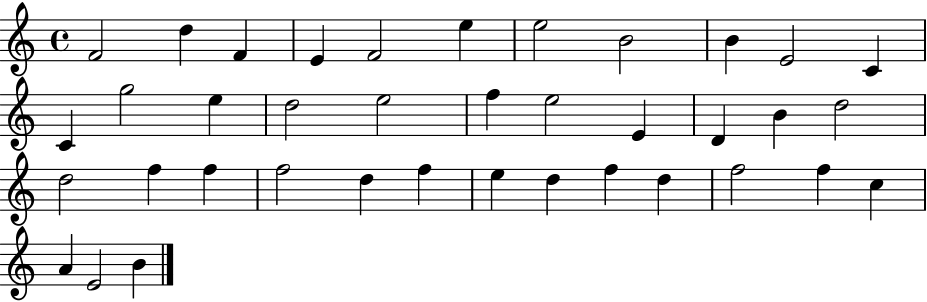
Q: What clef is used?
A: treble